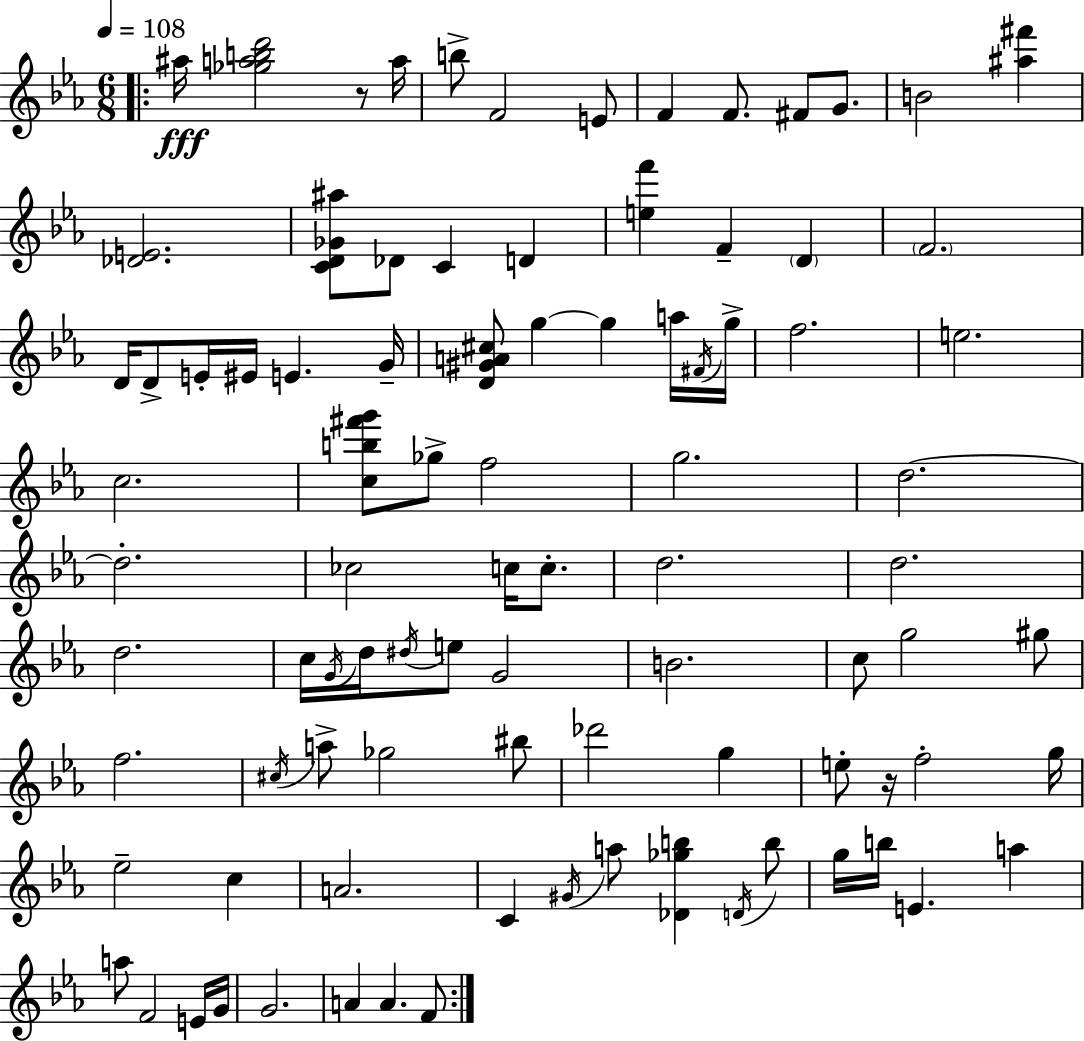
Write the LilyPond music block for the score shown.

{
  \clef treble
  \numericTimeSignature
  \time 6/8
  \key ees \major
  \tempo 4 = 108
  \repeat volta 2 { \bar ".|:" ais''16\fff <ges'' a'' b'' d'''>2 r8 a''16 | b''8-> f'2 e'8 | f'4 f'8. fis'8 g'8. | b'2 <ais'' fis'''>4 | \break <des' e'>2. | <c' d' ges' ais''>8 des'8 c'4 d'4 | <e'' f'''>4 f'4-- \parenthesize d'4 | \parenthesize f'2. | \break d'16 d'8-> e'16-. eis'16 e'4. g'16-- | <d' gis' a' cis''>8 g''4~ g''4 a''16 \acciaccatura { fis'16 } g''16-> | f''2. | e''2. | \break c''2. | <c'' b'' fis''' g'''>8 ges''8-> f''2 | g''2. | d''2.~ | \break d''2.-. | ces''2 c''16 c''8.-. | d''2. | d''2. | \break d''2. | c''16 \acciaccatura { g'16 } d''16 \acciaccatura { dis''16 } e''8 g'2 | b'2. | c''8 g''2 gis''8 | \break f''2. | \acciaccatura { cis''16 } a''8-> ges''2 bis''8 | des'''2 g''4 | e''8-. r16 f''2-. g''16 | \break ees''2-- c''4 | a'2. | c'4 \acciaccatura { gis'16 } a''8 <des' ges'' b''>4 \acciaccatura { d'16 } b''8 | g''16 b''16 e'4. a''4 | \break a''8 f'2 e'16 g'16 | g'2. | a'4 a'4. f'8 | }
}